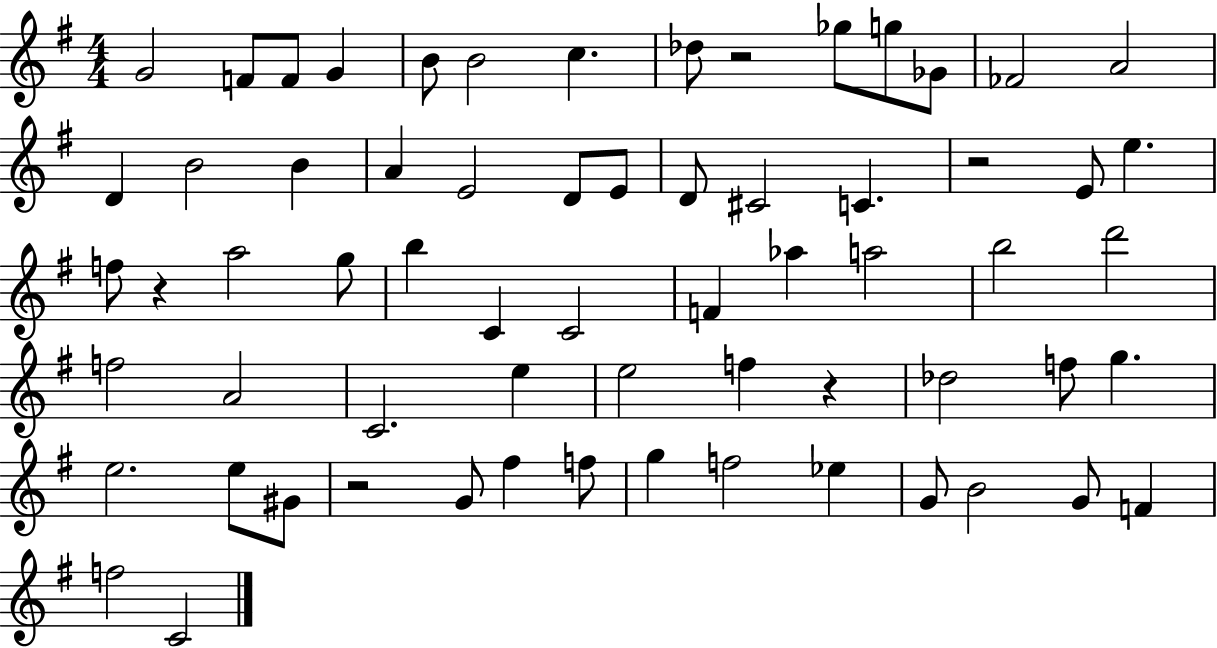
X:1
T:
M:4/4
L:1/8
K:G
G4 =F =F G2 | B B4 c3 | _d z4 _g =g _G | _F4 A4 |
D2 B4 B2 | A2 E4 D E | D ^C4 =C3 | z4 E e3 |
=f z2 a4 g | b2 C2 C4 | =F2 _a2 =a4 | b4 d'4 |
=f4 A4 | C6 e2 | e4 =f2 z2 | _d4 =f g3 |
e6 e ^G | z4 G f2 =f | g2 =f4 _e2 | G B4 G =F2 |
=f4 C4 |]